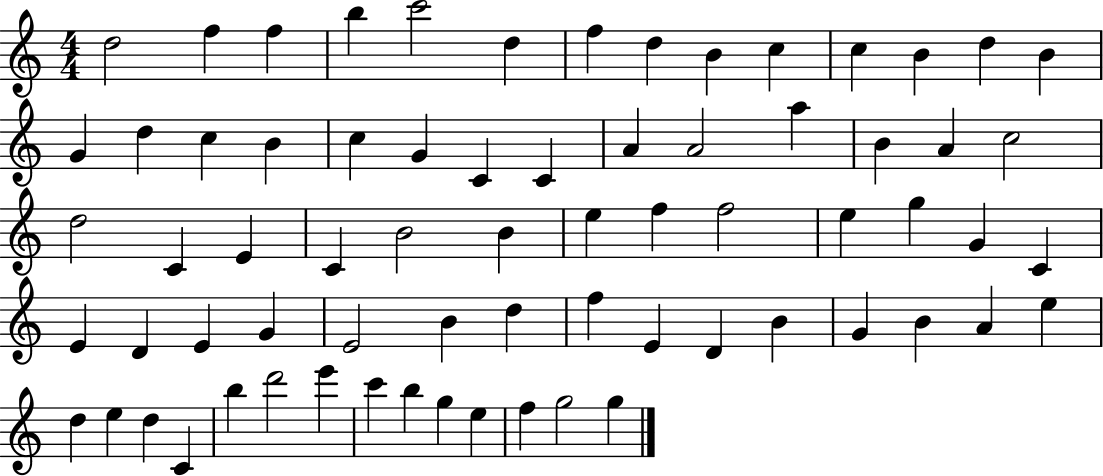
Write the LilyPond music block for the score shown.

{
  \clef treble
  \numericTimeSignature
  \time 4/4
  \key c \major
  d''2 f''4 f''4 | b''4 c'''2 d''4 | f''4 d''4 b'4 c''4 | c''4 b'4 d''4 b'4 | \break g'4 d''4 c''4 b'4 | c''4 g'4 c'4 c'4 | a'4 a'2 a''4 | b'4 a'4 c''2 | \break d''2 c'4 e'4 | c'4 b'2 b'4 | e''4 f''4 f''2 | e''4 g''4 g'4 c'4 | \break e'4 d'4 e'4 g'4 | e'2 b'4 d''4 | f''4 e'4 d'4 b'4 | g'4 b'4 a'4 e''4 | \break d''4 e''4 d''4 c'4 | b''4 d'''2 e'''4 | c'''4 b''4 g''4 e''4 | f''4 g''2 g''4 | \break \bar "|."
}